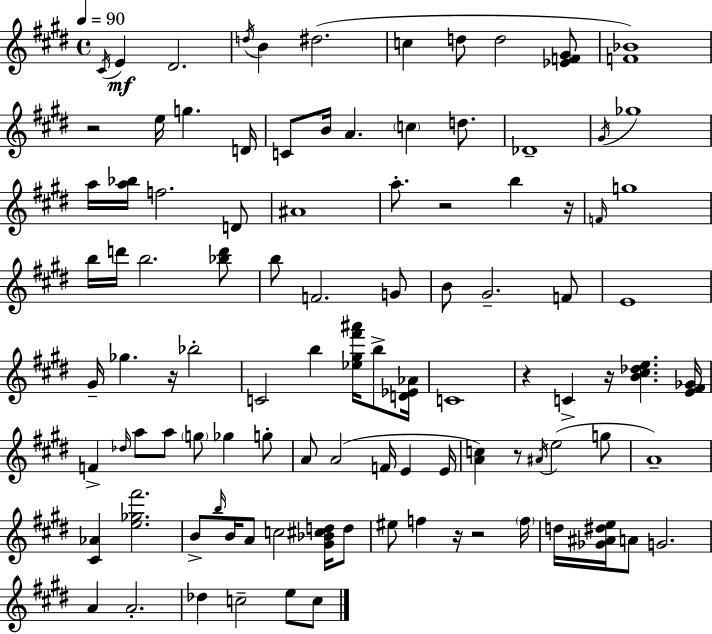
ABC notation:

X:1
T:
M:C
L:1/8
Q:1/4=90
K:E
{/C/2} !mf!E2 D6 | {/=d/2} B2 (^d6 | =c2 =d =d4 [_E=FG] | [=F_B]8) |
z4 e/2 =g3 =D/2 | =C B/2 A3 =c2 =d3/2 | !tenuto!_D8 | {/G/2} _g8 |
a/2 [a_b]/2 =f6 =D | ^A8 | .a3/2 z4 b2 z/2 | {=F/2} =g8 |
b/2 =d'/2 b6 [_b=d'] | b =F6 =G | B !tenuto!G6 =F | E8 |
!tenuto!G/2 _g3 z/2 ._b4 | =C4 b2 [_egf'^a']/2 !accent!b [=D_E_A]/2 | =C8 | z2 !accent!=C2 z/2 [B^c_de]3 [EF_G]/2 |
!accent!=F2 {_d/2} a a =g _g2 .=g | A (A4 =F/2 E2 E/2 | [A=c]2) z {/^A/2} (e4 =g | !tenuto!A8) |
[C_A]2 [e_gf']6 | !accent!B {b/2} B/2 A =c4 [G_B^c=d]/2 =d | ^e =f2 z/2 z4 =f/2 | =d/2 [_G^A^de]/2 =A =G6 |
A2 .A6 | _d2 !tenuto!=c4 e =c |]